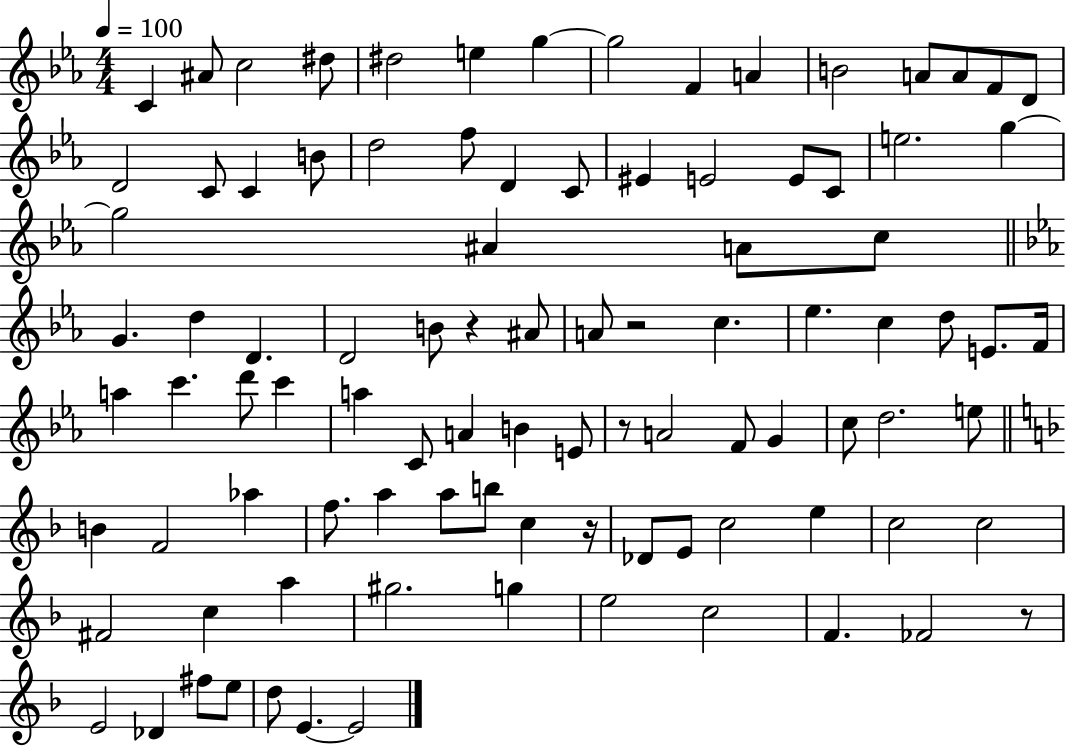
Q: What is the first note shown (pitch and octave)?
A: C4